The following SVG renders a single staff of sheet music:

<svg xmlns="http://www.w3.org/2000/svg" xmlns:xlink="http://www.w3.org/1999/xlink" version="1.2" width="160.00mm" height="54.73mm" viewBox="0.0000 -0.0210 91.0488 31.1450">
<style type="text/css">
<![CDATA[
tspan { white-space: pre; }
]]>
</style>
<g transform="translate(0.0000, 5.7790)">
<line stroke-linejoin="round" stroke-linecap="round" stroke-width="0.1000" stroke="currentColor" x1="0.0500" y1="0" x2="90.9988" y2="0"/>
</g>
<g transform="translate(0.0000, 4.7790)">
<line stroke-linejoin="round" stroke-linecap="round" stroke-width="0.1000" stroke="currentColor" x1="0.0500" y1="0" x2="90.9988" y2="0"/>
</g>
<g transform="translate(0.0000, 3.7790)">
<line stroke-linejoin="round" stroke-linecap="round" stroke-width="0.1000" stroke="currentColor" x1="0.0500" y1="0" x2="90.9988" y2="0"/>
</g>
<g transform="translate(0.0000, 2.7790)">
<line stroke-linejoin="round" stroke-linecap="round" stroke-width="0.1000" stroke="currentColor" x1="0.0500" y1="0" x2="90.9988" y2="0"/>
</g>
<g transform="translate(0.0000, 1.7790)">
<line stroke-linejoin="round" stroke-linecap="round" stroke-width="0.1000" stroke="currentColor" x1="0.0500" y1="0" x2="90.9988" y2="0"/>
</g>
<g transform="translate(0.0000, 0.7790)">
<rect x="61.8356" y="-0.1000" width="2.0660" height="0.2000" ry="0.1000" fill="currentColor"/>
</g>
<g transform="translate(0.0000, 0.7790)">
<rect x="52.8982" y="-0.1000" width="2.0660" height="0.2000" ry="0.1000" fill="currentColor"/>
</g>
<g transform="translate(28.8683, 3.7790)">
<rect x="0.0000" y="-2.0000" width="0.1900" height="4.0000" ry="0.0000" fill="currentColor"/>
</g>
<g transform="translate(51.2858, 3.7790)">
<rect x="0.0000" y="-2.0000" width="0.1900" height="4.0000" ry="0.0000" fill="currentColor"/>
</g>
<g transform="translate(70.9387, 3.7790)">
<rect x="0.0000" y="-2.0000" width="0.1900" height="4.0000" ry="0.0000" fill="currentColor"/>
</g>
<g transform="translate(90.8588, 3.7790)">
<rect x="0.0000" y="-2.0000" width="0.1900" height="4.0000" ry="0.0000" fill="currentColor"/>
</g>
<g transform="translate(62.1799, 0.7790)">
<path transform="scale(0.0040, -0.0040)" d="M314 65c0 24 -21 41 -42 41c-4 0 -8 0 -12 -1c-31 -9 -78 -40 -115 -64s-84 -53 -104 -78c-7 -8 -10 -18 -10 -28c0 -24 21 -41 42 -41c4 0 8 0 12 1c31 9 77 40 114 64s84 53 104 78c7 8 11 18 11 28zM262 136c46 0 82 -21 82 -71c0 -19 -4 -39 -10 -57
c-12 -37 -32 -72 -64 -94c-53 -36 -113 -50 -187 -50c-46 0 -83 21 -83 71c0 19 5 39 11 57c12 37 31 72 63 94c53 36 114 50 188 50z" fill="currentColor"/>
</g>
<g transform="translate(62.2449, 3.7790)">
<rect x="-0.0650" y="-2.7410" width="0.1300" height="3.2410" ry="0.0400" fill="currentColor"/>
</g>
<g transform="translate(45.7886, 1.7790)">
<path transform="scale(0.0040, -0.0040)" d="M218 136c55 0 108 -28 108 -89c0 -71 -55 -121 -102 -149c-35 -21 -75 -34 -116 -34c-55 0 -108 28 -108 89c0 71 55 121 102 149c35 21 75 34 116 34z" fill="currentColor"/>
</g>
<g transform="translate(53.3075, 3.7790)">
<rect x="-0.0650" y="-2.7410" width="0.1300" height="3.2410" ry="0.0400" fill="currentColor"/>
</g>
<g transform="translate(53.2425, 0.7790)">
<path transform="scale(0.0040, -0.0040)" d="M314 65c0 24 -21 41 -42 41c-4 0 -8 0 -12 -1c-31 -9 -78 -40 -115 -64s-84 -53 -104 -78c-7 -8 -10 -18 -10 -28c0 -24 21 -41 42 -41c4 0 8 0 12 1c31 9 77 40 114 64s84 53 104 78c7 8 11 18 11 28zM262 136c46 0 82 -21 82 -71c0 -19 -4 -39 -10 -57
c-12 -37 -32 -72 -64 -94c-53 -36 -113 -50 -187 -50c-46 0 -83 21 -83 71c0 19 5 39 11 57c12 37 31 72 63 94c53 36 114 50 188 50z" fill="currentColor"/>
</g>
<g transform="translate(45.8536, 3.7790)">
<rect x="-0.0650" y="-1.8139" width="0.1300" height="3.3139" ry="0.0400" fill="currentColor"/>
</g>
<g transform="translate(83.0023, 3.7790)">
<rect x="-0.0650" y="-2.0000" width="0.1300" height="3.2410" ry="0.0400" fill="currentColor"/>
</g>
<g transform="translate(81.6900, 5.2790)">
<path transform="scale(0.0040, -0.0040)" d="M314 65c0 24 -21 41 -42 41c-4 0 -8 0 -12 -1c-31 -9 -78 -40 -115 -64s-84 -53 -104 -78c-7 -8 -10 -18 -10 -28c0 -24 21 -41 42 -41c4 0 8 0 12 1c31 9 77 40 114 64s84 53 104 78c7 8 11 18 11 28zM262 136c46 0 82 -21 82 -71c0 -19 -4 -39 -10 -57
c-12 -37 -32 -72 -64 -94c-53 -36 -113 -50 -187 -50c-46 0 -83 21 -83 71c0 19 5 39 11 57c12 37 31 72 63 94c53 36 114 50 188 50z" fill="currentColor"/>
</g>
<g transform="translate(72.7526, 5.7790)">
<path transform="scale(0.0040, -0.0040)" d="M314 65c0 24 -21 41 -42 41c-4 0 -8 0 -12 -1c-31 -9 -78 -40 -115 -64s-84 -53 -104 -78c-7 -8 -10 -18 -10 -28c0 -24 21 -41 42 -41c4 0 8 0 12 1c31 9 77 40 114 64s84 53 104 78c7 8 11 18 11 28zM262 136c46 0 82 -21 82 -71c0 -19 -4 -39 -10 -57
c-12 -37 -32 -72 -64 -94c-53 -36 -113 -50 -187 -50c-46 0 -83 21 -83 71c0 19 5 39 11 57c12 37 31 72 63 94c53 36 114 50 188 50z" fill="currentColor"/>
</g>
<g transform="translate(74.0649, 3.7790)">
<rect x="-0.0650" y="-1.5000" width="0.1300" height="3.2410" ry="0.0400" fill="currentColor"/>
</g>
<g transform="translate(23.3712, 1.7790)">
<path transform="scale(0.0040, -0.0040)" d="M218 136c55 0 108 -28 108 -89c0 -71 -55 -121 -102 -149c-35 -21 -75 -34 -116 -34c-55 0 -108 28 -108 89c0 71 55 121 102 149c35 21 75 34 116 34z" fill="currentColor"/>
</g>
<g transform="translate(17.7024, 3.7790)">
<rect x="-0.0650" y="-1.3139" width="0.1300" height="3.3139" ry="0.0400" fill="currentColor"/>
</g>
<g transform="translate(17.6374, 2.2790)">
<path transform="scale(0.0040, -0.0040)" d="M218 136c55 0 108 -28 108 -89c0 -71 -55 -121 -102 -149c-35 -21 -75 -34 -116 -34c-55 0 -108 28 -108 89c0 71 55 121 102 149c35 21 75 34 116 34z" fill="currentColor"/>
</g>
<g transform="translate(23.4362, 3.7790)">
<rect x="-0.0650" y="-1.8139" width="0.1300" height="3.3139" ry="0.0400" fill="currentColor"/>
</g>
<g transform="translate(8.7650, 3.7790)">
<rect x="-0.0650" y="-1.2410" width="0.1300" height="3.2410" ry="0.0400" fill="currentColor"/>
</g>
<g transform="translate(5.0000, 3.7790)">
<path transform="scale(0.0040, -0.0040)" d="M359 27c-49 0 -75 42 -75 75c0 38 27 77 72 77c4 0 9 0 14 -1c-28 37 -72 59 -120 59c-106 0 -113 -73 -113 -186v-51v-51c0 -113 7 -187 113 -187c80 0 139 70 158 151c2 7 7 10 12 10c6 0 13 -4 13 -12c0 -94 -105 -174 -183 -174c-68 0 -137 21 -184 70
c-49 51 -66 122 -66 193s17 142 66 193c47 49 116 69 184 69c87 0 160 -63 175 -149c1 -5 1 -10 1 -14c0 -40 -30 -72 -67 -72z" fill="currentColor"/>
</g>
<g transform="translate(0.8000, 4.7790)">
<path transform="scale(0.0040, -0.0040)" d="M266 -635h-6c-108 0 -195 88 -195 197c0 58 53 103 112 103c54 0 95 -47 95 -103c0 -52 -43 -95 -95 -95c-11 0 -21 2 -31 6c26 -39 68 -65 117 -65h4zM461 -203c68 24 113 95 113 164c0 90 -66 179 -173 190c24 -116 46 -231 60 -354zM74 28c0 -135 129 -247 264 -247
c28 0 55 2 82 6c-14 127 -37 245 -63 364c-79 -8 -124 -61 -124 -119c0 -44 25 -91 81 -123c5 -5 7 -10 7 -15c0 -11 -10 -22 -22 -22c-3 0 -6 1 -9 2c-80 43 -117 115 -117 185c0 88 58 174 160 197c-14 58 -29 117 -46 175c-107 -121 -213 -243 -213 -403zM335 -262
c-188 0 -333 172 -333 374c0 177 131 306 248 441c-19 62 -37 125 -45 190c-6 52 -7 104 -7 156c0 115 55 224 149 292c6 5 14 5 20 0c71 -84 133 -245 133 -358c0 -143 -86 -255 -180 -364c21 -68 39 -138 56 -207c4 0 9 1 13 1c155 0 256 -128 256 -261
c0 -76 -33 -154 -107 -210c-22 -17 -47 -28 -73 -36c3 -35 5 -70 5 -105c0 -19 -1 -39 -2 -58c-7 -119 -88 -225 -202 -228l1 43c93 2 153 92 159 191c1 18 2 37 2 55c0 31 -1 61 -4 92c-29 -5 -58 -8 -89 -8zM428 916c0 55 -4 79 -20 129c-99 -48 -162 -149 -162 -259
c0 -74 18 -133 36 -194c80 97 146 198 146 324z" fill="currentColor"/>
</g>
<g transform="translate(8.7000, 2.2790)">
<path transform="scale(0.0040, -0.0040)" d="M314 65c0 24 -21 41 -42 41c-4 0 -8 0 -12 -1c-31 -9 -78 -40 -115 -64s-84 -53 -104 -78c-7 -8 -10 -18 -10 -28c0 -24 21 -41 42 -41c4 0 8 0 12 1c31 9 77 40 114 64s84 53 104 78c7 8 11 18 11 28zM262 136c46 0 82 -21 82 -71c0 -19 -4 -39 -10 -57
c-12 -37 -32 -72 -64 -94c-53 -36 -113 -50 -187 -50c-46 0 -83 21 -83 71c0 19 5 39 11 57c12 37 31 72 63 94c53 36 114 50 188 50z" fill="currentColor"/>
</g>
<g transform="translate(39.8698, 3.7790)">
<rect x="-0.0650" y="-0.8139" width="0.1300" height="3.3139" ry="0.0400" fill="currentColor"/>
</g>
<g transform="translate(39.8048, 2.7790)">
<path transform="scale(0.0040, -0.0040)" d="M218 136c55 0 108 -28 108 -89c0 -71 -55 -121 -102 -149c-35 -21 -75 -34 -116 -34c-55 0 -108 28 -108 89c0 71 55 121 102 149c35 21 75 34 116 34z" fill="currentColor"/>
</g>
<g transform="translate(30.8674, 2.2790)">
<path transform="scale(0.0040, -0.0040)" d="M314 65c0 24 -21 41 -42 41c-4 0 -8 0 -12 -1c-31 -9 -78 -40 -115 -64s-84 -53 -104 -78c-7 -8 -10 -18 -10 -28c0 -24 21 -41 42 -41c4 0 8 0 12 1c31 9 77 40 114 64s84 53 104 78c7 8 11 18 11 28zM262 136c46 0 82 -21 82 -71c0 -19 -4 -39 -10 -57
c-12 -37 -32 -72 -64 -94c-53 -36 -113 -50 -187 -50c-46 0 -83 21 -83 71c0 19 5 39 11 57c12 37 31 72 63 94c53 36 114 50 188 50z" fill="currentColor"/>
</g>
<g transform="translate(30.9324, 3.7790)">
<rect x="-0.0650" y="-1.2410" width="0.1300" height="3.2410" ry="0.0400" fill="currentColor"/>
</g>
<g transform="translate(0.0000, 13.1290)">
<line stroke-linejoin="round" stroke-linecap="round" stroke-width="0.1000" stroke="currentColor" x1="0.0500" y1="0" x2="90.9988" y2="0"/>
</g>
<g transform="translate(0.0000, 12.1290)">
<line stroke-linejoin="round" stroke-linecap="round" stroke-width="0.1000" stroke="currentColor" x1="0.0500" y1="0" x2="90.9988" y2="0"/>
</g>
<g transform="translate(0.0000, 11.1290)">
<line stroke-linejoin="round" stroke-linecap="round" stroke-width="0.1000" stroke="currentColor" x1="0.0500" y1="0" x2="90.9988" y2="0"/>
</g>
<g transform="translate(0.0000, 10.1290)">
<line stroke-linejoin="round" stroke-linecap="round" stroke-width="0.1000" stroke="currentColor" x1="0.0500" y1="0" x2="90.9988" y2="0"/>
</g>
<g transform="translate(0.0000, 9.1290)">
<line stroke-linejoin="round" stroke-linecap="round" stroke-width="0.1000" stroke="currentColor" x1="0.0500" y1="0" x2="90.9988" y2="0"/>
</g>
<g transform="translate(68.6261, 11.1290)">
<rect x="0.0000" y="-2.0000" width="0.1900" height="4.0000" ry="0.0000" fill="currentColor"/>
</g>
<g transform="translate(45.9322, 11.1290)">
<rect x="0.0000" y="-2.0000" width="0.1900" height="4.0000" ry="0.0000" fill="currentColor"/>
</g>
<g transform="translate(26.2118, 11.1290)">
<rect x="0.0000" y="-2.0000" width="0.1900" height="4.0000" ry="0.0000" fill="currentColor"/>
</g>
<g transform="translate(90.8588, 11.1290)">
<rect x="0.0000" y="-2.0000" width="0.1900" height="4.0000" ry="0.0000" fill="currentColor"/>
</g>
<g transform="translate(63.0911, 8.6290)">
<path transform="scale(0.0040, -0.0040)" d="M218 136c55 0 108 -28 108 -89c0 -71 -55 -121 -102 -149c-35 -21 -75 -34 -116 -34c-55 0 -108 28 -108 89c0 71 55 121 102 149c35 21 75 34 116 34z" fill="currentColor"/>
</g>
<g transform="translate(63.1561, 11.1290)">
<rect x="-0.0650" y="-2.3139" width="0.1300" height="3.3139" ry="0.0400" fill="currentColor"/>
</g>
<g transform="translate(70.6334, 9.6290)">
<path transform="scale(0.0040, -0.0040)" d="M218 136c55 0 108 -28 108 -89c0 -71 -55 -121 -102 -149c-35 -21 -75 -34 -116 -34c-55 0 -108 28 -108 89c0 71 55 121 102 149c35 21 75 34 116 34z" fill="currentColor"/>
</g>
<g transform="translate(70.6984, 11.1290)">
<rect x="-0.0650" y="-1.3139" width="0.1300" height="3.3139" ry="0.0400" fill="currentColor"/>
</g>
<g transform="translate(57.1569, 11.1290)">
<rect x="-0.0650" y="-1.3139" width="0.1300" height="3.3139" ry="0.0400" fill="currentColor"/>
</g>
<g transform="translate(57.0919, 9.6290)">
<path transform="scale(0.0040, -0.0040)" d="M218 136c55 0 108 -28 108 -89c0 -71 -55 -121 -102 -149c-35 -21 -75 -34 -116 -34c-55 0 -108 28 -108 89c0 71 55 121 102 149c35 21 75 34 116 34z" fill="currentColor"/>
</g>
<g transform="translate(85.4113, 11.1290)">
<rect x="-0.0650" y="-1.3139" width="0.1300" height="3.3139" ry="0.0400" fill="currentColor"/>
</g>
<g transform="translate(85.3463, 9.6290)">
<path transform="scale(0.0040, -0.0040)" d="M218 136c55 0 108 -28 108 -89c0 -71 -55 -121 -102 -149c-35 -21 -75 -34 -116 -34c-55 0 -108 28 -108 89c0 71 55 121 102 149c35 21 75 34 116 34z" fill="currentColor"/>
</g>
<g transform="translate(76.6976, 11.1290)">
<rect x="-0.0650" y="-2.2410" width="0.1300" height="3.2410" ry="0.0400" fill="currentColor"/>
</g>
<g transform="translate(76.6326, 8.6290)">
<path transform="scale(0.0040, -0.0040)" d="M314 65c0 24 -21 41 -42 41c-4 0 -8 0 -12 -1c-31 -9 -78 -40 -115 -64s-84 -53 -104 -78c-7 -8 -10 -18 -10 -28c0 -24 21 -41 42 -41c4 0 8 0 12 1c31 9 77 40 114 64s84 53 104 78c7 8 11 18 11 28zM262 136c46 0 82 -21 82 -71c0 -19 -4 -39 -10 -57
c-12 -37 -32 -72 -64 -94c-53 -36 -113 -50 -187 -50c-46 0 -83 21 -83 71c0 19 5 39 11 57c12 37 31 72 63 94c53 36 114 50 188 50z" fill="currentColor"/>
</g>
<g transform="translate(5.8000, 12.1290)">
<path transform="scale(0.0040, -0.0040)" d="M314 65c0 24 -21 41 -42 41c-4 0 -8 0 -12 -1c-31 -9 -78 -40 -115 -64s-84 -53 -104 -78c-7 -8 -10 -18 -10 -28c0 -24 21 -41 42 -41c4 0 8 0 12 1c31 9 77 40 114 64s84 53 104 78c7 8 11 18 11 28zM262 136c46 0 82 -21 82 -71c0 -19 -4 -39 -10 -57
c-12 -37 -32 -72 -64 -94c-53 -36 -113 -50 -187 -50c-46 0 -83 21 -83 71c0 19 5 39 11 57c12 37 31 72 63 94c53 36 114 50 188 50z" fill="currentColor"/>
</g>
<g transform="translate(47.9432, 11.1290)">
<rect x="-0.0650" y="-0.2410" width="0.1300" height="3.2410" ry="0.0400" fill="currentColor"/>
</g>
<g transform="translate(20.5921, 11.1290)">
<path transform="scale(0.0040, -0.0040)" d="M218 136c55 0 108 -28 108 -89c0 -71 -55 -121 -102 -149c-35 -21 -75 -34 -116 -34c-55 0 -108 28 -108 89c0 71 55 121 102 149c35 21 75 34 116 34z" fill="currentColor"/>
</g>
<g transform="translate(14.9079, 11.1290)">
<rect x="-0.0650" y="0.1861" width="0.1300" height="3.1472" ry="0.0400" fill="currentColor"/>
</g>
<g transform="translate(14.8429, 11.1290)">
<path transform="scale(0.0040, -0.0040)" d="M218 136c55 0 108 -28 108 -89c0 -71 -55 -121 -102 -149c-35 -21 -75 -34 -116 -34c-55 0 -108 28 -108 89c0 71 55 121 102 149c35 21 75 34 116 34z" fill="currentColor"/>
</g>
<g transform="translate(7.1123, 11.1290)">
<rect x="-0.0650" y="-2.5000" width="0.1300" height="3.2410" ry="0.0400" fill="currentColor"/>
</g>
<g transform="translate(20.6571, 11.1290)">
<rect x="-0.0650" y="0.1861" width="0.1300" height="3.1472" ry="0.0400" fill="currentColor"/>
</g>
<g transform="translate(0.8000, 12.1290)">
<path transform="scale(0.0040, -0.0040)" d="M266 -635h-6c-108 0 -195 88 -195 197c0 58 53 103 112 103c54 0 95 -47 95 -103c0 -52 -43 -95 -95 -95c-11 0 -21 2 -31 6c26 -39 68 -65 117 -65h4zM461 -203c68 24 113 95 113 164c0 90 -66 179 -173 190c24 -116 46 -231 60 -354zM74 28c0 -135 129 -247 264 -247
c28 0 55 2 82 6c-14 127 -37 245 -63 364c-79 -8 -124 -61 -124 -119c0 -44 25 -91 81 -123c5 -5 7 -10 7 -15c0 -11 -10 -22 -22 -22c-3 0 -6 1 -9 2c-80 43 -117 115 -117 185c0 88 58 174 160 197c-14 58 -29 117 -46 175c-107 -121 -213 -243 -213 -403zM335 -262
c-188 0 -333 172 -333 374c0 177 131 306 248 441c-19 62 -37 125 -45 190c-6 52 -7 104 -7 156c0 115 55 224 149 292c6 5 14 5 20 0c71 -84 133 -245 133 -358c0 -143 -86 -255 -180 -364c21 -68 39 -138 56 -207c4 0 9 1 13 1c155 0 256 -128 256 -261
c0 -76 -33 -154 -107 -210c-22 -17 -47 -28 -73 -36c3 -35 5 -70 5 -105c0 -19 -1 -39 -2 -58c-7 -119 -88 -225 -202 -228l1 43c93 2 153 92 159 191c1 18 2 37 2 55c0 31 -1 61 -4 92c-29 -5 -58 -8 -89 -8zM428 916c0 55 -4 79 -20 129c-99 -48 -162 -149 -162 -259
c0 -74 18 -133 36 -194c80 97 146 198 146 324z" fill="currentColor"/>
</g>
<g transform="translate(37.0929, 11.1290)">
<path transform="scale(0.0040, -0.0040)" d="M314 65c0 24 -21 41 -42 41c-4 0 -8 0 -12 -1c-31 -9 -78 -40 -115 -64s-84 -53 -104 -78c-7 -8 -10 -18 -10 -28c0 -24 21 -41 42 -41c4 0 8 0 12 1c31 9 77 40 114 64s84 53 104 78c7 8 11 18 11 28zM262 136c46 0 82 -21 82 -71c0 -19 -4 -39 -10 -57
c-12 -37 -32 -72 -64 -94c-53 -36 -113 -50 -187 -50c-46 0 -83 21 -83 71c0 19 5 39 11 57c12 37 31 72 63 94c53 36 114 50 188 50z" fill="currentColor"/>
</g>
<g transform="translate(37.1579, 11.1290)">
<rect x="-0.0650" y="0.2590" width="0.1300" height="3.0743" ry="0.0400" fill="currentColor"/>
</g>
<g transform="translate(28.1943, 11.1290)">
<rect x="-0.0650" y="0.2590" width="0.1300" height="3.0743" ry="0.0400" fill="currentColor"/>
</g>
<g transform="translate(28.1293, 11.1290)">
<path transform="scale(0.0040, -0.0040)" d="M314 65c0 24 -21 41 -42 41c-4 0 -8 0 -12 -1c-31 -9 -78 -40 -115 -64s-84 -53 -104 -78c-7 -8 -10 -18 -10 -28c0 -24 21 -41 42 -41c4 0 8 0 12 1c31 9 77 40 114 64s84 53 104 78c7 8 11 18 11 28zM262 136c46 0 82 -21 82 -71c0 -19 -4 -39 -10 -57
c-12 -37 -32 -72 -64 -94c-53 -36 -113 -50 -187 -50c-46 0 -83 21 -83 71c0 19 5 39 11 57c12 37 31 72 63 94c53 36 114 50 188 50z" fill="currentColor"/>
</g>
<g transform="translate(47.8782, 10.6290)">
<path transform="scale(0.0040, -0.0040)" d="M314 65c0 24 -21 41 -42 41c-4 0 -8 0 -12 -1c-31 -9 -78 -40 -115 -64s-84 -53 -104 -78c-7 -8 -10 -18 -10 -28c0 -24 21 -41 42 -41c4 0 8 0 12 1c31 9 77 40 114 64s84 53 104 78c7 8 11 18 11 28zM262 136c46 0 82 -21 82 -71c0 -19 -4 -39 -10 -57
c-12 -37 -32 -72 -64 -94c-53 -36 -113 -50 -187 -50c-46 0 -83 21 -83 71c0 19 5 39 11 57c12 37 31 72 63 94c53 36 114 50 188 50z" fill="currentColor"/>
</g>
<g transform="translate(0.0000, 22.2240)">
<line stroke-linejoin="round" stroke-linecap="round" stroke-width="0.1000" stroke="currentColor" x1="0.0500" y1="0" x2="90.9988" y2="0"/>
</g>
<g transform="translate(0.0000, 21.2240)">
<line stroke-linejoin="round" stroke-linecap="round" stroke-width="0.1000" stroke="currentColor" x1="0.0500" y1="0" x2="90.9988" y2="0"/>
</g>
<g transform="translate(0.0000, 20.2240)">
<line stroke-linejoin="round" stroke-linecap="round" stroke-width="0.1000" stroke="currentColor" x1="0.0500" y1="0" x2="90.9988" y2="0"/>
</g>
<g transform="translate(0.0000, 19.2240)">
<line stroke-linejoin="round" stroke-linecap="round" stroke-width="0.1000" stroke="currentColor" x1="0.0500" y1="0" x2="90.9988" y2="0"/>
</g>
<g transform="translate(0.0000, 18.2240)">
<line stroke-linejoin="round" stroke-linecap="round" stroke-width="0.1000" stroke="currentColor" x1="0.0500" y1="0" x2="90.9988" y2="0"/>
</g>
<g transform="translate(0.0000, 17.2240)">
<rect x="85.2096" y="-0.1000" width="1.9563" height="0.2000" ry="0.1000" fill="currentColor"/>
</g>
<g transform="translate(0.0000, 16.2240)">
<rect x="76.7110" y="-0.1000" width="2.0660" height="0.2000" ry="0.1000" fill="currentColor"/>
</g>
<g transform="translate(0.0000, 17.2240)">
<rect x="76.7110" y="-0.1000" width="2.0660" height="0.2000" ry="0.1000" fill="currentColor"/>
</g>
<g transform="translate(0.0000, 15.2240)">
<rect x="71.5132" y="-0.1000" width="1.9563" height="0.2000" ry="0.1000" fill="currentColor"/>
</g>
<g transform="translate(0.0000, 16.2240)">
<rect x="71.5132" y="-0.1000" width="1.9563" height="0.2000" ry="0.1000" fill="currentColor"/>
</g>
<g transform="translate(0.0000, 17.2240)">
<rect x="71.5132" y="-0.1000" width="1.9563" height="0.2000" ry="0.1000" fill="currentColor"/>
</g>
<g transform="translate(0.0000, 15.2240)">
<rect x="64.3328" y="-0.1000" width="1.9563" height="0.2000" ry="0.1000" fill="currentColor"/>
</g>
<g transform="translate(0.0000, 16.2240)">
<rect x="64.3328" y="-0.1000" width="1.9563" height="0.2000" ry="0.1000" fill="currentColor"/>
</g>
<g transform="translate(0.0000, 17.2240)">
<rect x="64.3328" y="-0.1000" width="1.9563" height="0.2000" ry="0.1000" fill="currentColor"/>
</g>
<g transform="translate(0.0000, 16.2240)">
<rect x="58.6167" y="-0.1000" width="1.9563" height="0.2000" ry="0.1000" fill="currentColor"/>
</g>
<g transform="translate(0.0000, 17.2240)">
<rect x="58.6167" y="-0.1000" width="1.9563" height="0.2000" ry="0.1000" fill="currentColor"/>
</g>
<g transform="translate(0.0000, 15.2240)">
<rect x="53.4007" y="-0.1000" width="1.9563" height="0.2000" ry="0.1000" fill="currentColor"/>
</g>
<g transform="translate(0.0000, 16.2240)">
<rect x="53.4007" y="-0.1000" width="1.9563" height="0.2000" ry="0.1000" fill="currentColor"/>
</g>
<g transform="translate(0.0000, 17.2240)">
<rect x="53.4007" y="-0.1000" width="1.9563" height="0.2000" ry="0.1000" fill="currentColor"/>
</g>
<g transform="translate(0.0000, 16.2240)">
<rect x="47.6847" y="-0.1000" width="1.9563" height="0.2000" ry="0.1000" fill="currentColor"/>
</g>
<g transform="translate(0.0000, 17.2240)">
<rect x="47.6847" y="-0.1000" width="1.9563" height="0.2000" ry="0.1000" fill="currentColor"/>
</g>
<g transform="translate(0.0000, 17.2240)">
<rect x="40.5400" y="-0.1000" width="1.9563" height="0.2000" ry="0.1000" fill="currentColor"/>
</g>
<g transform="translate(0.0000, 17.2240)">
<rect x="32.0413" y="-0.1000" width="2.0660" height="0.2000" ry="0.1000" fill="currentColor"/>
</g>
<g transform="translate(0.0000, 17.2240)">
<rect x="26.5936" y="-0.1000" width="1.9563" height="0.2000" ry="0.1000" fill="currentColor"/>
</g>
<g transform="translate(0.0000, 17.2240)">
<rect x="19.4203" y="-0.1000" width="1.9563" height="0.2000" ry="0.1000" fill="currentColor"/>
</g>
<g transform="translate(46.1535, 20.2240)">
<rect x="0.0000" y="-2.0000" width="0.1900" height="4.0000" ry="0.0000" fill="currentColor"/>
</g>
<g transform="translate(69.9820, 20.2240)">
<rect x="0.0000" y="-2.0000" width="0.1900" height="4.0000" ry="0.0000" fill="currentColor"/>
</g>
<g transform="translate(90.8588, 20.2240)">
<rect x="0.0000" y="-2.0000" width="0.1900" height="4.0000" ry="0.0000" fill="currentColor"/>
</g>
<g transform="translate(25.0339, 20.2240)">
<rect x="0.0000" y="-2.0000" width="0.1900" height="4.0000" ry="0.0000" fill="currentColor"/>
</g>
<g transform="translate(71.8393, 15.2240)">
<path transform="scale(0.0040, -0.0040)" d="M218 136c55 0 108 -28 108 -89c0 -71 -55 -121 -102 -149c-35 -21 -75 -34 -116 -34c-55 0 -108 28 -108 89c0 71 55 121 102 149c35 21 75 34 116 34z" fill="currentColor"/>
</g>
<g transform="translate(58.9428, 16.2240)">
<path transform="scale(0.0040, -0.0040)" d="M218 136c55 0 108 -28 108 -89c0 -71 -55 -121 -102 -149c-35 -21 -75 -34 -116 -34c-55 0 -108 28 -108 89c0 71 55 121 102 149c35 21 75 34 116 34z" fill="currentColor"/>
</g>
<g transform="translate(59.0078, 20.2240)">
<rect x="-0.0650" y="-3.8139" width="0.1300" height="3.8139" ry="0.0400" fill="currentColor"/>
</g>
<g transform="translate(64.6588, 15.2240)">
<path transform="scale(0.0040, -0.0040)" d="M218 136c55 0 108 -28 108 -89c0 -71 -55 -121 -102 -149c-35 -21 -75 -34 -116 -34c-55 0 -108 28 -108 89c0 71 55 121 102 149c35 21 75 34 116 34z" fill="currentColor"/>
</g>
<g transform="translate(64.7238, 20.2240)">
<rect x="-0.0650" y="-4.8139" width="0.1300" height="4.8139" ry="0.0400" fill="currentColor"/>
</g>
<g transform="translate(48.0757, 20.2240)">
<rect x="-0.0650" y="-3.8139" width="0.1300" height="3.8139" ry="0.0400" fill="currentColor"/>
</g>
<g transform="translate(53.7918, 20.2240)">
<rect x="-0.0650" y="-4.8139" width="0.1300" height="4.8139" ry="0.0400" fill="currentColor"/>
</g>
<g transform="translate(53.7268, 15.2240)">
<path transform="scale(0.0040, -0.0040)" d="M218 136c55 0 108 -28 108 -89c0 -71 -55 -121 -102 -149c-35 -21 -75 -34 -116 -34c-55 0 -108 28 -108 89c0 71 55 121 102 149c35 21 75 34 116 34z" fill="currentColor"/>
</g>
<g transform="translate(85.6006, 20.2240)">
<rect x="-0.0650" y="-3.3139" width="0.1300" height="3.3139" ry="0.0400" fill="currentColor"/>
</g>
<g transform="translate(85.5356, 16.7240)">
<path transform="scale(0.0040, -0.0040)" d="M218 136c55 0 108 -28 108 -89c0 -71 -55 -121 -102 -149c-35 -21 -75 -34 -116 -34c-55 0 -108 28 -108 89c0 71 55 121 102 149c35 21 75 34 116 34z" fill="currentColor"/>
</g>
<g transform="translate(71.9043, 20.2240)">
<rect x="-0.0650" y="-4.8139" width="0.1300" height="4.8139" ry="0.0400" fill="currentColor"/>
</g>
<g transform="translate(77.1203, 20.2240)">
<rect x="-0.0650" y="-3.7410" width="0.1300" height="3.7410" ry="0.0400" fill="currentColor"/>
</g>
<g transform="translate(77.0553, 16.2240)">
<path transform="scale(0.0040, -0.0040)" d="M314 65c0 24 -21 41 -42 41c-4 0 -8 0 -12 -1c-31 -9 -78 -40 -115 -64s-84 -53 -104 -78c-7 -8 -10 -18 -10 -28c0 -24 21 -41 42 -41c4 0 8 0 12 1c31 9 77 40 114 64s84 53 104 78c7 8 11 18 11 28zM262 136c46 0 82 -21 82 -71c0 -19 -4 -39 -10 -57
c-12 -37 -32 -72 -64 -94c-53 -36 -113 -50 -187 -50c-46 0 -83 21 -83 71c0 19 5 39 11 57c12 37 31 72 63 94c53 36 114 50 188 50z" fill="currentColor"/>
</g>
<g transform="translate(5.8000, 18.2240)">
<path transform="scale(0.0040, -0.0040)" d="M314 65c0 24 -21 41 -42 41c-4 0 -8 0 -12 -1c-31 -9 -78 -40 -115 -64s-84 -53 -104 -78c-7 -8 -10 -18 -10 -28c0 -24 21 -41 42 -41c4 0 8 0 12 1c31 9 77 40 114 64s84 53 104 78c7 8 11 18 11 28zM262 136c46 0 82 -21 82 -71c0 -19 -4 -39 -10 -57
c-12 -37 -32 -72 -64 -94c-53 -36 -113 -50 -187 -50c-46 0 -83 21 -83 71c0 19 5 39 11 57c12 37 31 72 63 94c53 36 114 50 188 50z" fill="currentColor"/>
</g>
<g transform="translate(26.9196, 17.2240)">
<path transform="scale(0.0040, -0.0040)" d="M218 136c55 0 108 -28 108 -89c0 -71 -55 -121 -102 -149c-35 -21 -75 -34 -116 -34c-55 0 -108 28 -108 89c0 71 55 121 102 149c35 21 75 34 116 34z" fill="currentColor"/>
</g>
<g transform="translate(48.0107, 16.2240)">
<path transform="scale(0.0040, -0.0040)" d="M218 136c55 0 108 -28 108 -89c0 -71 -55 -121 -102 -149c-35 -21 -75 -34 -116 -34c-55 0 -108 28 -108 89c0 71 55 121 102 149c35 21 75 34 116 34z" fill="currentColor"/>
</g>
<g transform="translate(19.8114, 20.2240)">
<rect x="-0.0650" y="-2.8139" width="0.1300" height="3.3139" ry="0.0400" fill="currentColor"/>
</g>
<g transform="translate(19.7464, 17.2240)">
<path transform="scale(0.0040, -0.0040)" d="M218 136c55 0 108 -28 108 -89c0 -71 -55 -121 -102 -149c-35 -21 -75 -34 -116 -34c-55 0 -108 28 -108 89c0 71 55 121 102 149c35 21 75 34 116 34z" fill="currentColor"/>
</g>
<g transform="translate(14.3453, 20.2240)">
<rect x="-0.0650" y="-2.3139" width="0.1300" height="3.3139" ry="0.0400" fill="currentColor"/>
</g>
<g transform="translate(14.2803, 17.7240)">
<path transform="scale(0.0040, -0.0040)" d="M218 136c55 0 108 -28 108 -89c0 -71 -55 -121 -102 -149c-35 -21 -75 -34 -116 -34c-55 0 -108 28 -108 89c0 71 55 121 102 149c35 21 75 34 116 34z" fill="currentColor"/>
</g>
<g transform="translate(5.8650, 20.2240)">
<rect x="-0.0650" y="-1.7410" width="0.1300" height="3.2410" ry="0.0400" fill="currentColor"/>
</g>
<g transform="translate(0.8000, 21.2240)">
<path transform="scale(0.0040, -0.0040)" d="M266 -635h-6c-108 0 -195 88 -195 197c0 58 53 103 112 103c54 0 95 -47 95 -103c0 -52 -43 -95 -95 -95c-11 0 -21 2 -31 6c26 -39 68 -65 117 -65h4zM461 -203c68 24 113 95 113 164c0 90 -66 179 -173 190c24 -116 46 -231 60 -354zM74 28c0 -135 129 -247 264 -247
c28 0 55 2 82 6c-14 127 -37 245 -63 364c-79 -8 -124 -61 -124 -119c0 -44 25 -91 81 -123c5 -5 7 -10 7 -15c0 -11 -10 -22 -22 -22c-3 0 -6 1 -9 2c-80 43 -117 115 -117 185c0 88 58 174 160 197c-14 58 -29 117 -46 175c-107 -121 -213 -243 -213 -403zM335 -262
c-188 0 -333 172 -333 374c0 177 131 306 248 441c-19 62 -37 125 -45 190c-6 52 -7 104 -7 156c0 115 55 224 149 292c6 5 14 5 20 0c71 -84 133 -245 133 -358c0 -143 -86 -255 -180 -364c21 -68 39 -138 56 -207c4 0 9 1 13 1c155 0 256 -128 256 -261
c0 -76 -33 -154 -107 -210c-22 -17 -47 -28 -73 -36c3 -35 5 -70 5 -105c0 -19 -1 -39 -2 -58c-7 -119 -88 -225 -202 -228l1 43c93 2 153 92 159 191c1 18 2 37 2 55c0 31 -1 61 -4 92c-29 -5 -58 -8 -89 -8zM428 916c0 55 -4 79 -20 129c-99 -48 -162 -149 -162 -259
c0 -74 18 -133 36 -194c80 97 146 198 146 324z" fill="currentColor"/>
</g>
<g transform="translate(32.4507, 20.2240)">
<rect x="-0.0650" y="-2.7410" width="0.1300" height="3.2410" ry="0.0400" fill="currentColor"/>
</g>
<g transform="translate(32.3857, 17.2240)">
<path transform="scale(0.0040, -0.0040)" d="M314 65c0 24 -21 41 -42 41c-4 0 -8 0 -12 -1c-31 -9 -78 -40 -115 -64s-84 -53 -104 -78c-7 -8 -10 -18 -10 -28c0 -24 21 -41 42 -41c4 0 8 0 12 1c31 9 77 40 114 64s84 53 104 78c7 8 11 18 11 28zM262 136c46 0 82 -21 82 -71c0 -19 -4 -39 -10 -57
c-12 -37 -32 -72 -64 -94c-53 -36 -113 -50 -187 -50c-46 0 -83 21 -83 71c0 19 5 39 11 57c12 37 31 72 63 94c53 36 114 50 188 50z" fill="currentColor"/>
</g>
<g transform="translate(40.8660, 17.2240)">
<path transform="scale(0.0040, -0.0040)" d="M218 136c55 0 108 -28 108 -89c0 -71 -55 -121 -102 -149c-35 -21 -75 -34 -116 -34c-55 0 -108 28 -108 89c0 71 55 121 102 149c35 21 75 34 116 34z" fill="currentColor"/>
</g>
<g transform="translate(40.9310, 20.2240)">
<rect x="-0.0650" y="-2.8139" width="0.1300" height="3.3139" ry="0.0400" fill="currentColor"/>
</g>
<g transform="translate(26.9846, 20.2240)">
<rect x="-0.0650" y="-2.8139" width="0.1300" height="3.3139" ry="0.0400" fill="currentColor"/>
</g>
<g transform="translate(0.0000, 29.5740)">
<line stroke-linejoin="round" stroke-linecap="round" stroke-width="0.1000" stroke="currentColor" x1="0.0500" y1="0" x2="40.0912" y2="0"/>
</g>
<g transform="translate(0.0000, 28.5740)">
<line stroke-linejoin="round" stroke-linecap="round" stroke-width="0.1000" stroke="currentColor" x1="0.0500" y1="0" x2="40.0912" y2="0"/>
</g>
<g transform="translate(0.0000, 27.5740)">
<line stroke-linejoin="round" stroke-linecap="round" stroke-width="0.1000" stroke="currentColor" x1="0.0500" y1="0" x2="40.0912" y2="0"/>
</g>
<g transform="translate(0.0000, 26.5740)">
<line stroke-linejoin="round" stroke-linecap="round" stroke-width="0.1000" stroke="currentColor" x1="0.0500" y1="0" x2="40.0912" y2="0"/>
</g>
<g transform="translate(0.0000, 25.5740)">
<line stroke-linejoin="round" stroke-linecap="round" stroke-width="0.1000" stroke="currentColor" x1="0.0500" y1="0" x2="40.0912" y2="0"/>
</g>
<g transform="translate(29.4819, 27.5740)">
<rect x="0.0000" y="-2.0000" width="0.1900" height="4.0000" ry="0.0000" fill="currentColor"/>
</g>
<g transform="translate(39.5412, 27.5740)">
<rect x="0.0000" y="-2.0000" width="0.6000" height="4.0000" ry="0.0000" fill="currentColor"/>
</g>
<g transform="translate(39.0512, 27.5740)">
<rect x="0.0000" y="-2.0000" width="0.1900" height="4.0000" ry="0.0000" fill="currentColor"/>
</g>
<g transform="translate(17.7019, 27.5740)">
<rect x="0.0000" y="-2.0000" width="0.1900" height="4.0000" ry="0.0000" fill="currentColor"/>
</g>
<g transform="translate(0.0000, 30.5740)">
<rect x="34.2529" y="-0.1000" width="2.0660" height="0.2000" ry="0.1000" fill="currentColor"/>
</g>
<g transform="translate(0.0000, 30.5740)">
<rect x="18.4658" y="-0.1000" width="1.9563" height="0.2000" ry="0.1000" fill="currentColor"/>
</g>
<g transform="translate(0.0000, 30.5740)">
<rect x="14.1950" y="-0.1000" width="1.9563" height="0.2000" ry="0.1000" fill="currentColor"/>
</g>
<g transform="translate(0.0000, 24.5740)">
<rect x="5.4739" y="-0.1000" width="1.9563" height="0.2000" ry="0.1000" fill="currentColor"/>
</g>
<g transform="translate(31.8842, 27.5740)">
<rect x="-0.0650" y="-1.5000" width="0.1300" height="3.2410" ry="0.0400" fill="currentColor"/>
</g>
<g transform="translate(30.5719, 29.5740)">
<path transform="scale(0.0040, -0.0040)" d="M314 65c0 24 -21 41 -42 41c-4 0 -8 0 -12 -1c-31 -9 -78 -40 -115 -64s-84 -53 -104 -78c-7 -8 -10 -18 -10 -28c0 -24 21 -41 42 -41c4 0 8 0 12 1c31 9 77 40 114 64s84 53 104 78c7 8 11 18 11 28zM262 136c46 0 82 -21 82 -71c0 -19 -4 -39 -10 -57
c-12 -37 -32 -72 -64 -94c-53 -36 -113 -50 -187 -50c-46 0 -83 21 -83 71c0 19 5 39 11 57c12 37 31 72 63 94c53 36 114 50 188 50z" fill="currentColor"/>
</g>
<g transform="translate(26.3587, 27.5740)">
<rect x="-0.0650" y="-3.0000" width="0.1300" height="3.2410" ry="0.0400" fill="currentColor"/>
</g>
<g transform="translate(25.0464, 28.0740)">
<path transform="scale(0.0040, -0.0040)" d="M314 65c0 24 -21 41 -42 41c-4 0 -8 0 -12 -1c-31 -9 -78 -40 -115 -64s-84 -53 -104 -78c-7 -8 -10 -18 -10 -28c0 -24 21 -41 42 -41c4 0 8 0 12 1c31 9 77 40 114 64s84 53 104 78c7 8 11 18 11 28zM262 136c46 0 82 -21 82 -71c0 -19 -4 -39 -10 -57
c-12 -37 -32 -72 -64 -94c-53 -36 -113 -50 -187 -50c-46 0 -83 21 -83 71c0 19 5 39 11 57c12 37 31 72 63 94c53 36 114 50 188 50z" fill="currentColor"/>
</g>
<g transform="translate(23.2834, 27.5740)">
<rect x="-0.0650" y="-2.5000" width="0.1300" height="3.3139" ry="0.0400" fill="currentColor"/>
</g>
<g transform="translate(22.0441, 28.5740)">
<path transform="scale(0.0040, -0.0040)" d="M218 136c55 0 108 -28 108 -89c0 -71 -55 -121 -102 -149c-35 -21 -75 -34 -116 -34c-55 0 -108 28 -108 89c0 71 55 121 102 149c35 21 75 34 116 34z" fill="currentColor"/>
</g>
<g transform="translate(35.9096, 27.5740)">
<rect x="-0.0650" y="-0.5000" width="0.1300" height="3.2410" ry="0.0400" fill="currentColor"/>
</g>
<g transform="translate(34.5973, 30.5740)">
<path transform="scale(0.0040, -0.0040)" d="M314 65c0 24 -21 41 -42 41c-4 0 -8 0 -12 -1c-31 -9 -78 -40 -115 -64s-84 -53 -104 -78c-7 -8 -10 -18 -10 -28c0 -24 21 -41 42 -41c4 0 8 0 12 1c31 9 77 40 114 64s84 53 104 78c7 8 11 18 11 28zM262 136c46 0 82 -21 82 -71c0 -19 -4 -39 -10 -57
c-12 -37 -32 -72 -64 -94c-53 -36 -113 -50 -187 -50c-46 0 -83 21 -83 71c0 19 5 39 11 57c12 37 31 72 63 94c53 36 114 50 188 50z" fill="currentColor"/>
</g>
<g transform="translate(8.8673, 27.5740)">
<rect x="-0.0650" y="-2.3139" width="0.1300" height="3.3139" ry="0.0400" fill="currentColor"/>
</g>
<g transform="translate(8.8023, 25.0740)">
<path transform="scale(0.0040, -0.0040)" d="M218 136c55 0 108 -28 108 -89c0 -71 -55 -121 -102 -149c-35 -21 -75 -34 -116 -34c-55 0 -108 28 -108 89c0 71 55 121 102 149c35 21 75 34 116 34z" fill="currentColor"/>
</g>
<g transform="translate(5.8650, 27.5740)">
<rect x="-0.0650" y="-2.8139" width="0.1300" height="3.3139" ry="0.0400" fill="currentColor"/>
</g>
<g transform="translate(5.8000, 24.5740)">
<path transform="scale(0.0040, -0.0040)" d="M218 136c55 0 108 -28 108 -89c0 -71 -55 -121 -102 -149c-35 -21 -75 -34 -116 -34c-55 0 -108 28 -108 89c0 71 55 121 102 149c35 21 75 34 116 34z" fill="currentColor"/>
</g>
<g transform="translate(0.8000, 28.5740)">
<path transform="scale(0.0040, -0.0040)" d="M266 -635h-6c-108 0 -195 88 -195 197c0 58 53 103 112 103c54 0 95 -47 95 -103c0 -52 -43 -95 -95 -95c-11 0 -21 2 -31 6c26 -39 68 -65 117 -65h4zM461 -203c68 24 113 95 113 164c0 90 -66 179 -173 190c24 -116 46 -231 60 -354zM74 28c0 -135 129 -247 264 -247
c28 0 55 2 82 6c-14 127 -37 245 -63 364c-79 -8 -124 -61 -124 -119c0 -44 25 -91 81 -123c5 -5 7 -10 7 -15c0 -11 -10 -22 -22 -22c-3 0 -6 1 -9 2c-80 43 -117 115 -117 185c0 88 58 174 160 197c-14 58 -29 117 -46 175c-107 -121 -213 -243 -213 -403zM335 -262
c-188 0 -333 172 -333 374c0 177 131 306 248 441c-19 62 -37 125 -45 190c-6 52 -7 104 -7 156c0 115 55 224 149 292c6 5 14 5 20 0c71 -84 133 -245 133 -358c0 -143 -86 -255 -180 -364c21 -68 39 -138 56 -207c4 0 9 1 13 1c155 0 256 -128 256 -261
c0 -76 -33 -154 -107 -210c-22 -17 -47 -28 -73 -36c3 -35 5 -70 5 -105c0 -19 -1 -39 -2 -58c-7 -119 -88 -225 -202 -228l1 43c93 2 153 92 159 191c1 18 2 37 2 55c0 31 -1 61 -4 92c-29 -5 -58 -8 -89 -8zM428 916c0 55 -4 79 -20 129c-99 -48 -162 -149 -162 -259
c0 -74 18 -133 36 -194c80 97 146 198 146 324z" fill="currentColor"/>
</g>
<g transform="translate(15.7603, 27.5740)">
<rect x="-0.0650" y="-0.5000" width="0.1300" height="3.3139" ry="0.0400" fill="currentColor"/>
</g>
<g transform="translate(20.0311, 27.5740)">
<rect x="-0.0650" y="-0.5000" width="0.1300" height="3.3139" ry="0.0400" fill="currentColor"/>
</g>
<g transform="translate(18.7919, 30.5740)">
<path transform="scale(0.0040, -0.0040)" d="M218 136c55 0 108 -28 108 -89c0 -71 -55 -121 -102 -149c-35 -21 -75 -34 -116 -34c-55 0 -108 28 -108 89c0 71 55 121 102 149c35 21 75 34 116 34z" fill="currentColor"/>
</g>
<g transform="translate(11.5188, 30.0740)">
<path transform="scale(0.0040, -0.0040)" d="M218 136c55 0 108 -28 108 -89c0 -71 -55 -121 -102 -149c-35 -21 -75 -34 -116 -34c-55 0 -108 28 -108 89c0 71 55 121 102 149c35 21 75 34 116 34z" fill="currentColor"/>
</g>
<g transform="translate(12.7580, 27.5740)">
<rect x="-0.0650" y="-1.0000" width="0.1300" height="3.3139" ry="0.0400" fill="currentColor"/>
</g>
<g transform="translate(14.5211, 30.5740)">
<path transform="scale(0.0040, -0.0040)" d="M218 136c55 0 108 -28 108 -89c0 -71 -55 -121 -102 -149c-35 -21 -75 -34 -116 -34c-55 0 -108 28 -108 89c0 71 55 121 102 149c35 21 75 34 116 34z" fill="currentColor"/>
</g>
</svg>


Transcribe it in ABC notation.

X:1
T:
M:C
L:1/8
K:C
e4 e2 f2 | e4 d2 f2 | a4 a4 | E4 F4 |
G4 B2 B2 | B4 B4 | c4 e2 g2 | e2 g4 e2 |
f4 g2 a2 | a2 a4 a2 | c'2 e'2 c'2 e'2 | e'2 c'4 b2 |
a2 g2 D2 C2 | C2 G2 A4 | E4 C4 |]